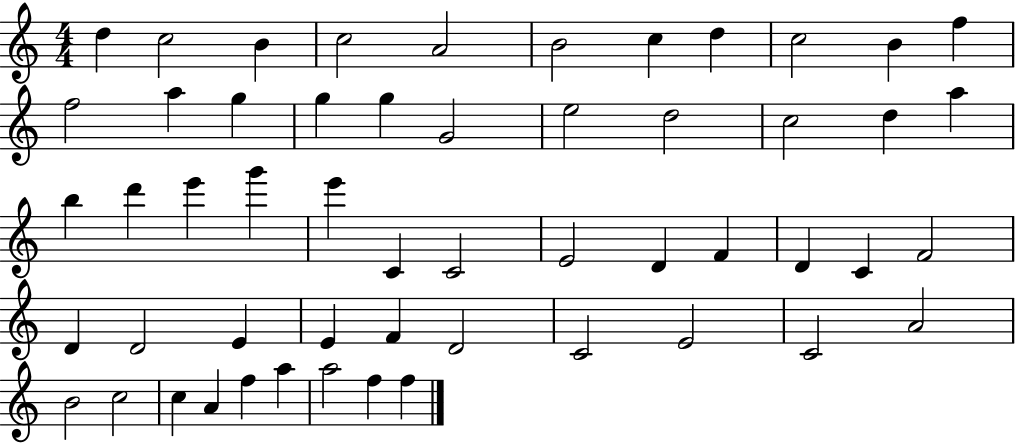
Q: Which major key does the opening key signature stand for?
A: C major